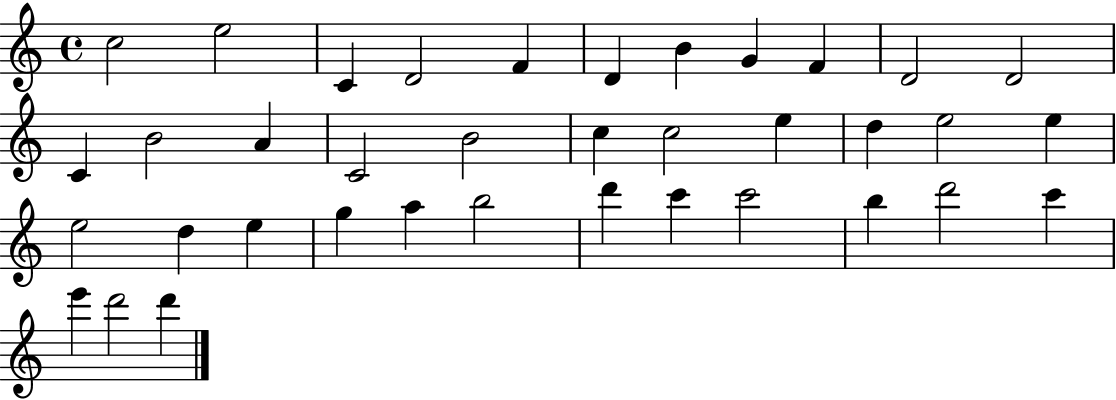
X:1
T:
M:C
L:1/8
K:C
c4 e4 | C2 D4 F2 | D2 B2 G2 F2 | D4 D4 |
C2 B4 A2 | C4 B4 | c2 c4 e2 | d2 e4 e2 |
e4 d2 e2 | g2 a2 b4 | d'2 c'2 c'4 | b2 d'4 c'2 |
e'2 d'4 d'2 |]